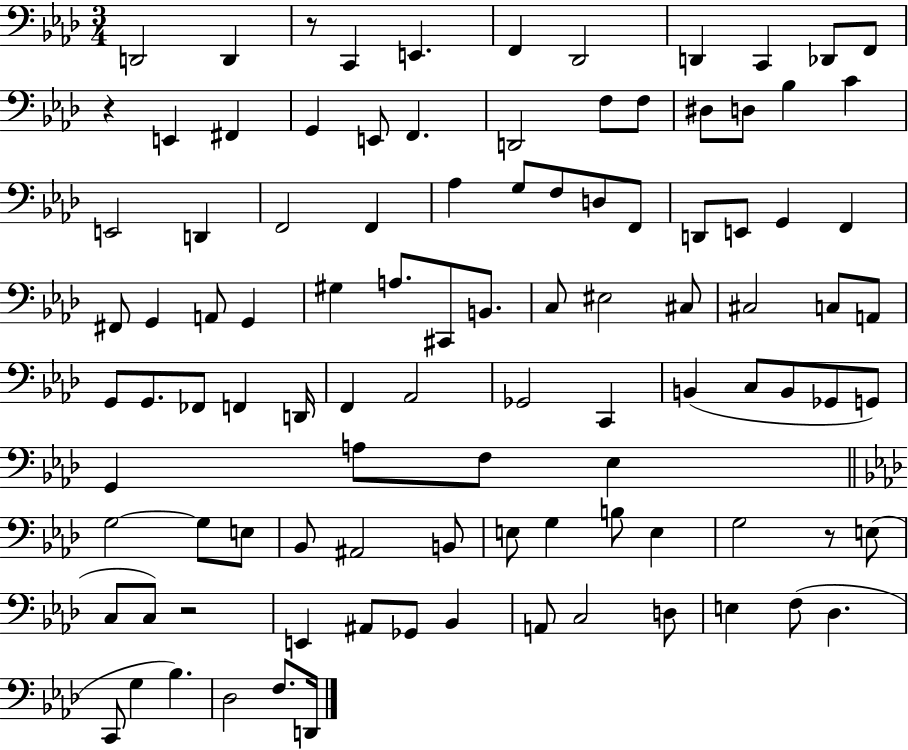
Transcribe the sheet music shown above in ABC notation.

X:1
T:
M:3/4
L:1/8
K:Ab clef=bass
=D,,4 =D,,2 | z C,,2 =E,,3 | F,,2 D,,4 | =D,,2 C,,2 _D,, F,, |
z2 =E,,2 ^F,,2 | G,,2 =E,, F,,3 | =D,,4 F, F, | ^D, =D, B,2 C2 |
=E,,4 =D,,2 | F,,4 F,,2 | A,2 G, F, =D, F,, | =D,, =E,, G,,2 F,,2 |
^F,, G,,2 =A,, G,,2 | ^G,2 =A,3/2 ^C,, =B,,3/2 | C, ^E,4 ^C, | ^C,4 =C, =A,, |
G,, G,,3/2 _F,, =F,,2 =D,,/2 | F,,2 A,,4 | _G,,4 C,,2 | (=B,,2 C, =B,, _G,, =G,,) |
G,,2 =A, F, E,2 ||
K:Ab clef=bass
G,4- G, =E, | B,, ^A,,4 =B,, | =E, G,2 =B, =E,2 | G,4 z (=E, |
C, C,) z4 | =E,,2 ^A,, _G,, B,,2 | =A,, C,4 =D, | =E,2 (F, D,3 |
C,, G,2 B,3) | D,4 F,3/2 =D,,/2 |]